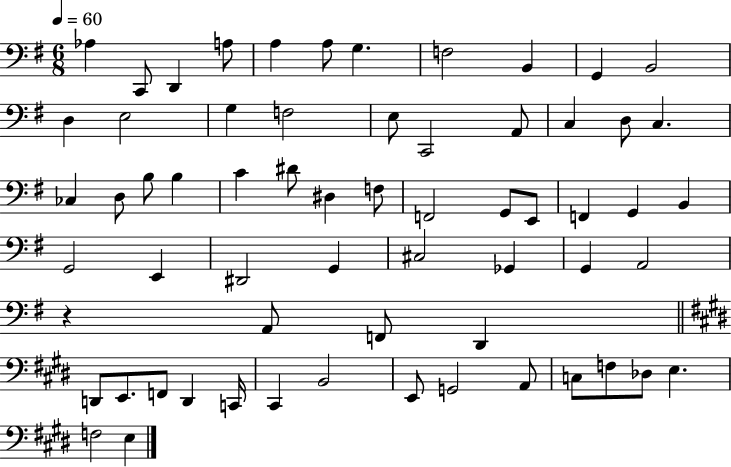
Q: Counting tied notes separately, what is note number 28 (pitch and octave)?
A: D#3